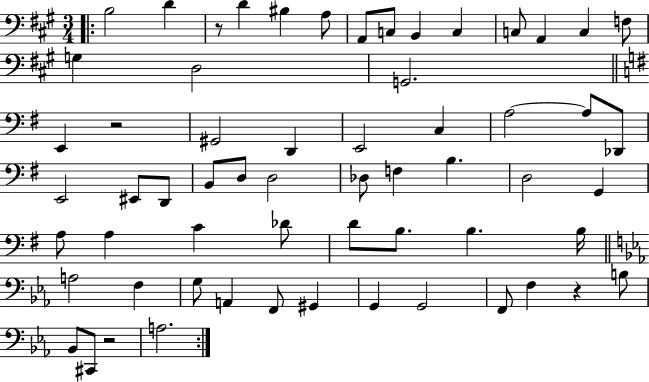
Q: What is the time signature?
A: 3/4